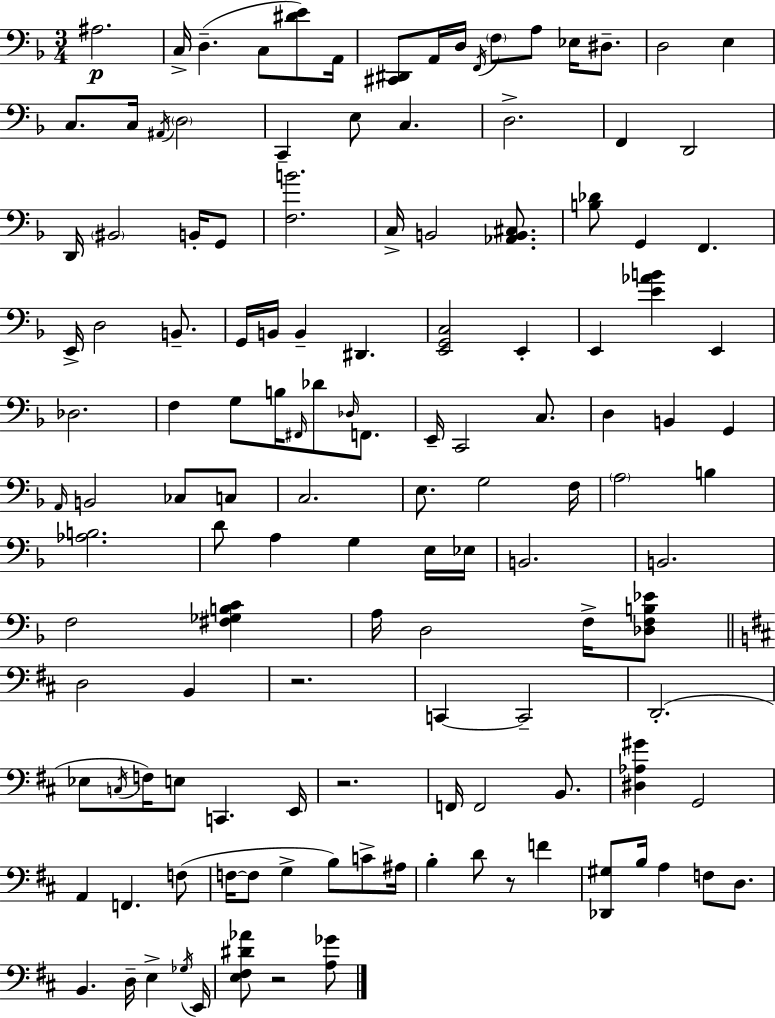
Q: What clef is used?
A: bass